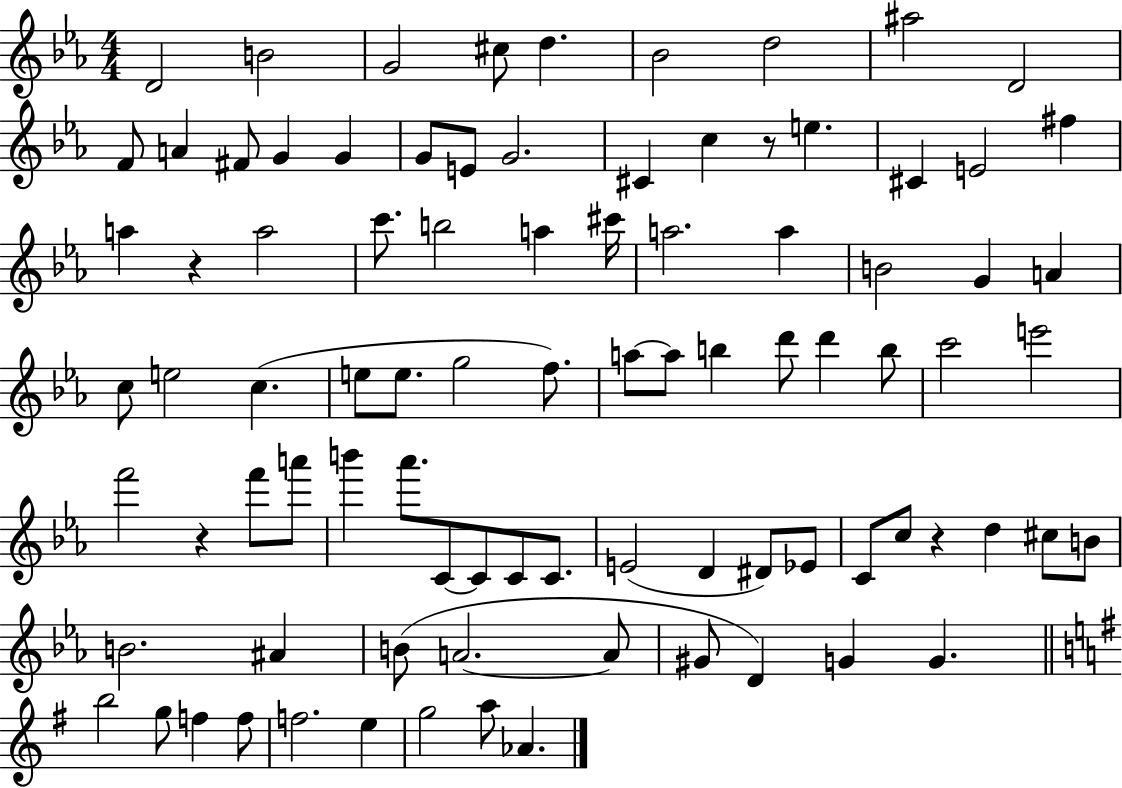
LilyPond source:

{
  \clef treble
  \numericTimeSignature
  \time 4/4
  \key ees \major
  d'2 b'2 | g'2 cis''8 d''4. | bes'2 d''2 | ais''2 d'2 | \break f'8 a'4 fis'8 g'4 g'4 | g'8 e'8 g'2. | cis'4 c''4 r8 e''4. | cis'4 e'2 fis''4 | \break a''4 r4 a''2 | c'''8. b''2 a''4 cis'''16 | a''2. a''4 | b'2 g'4 a'4 | \break c''8 e''2 c''4.( | e''8 e''8. g''2 f''8.) | a''8~ a''8 b''4 d'''8 d'''4 b''8 | c'''2 e'''2 | \break f'''2 r4 f'''8 a'''8 | b'''4 aes'''8. c'8~ c'8 c'8 c'8. | e'2( d'4 dis'8) ees'8 | c'8 c''8 r4 d''4 cis''8 b'8 | \break b'2. ais'4 | b'8( a'2.~ a'8 | gis'8 d'4) g'4 g'4. | \bar "||" \break \key e \minor b''2 g''8 f''4 f''8 | f''2. e''4 | g''2 a''8 aes'4. | \bar "|."
}